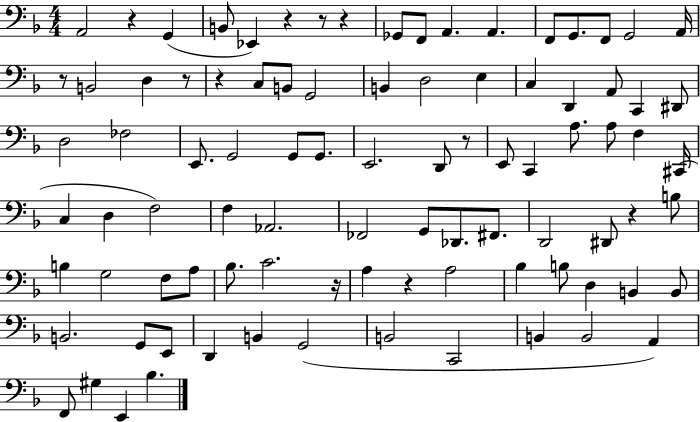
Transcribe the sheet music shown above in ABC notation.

X:1
T:
M:4/4
L:1/8
K:F clef=bass
A,,4 z2 (G,,2 | =B,, _E,,2) z2 z z2 | _G,, F,, A,,3 A,,3 | F,, G,,3/2 F,, G,,4 A,,/2 |
z =B,,4 D,2 z | z2 C, =B,, G,,4 | =B,,2 D,4 E,2 | C,2 D,,2 A,, C,,2 ^D,, |
D,4 _F,4 | E,,3/2 G,,4 G,, G,,3/2 | E,,6 D,, z | E,, C,,2 A,3/2 A, F,2 (^C,,/2 |
C,2 D,2 F,4) | F,2 _A,,6 | _F,,4 G,, _D,,3/2 ^F,,3/2 | D,,4 ^D,, z2 =B, |
=B,2 G,4 F, A, | B,3/2 C6 z/2 | A,2 z2 A,4 | B,2 =B, D,2 =B,,2 =B,, |
=B,,6 G,, E,, | D,,2 =B,,2 (G,,4 | =B,,4 C,,4 | =B,,2 =B,,4 A,,2) |
F,, ^G,2 E,,2 B,3 |]